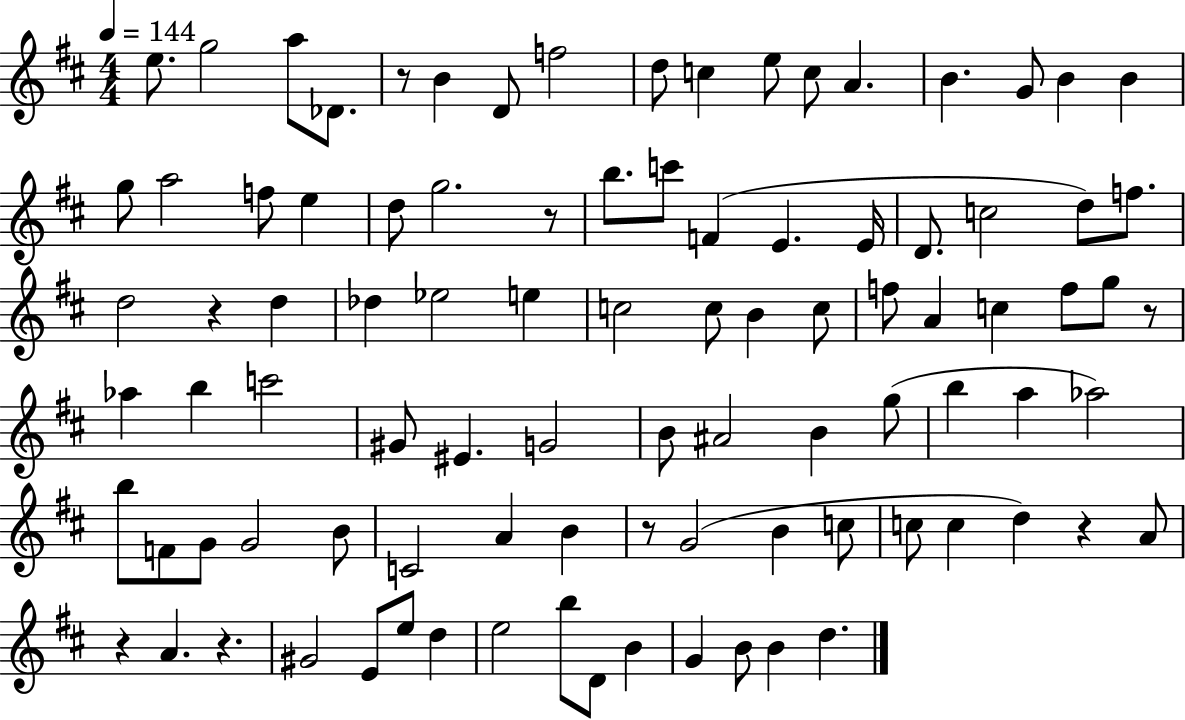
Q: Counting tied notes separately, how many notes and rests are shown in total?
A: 94